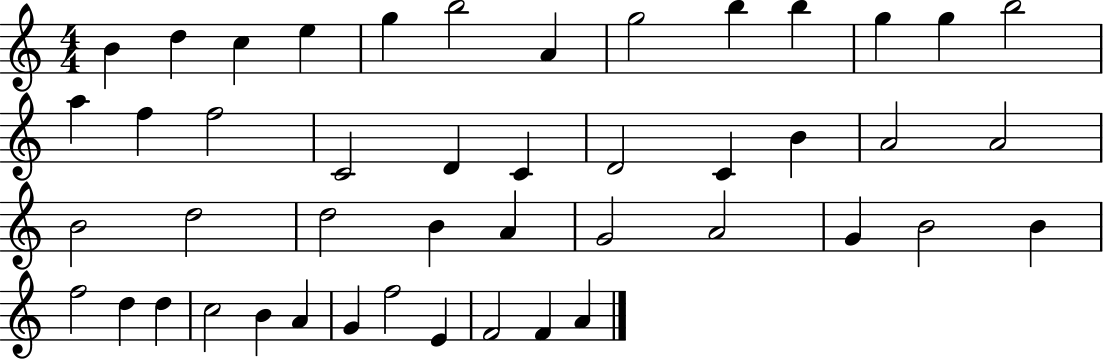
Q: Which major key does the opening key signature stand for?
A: C major